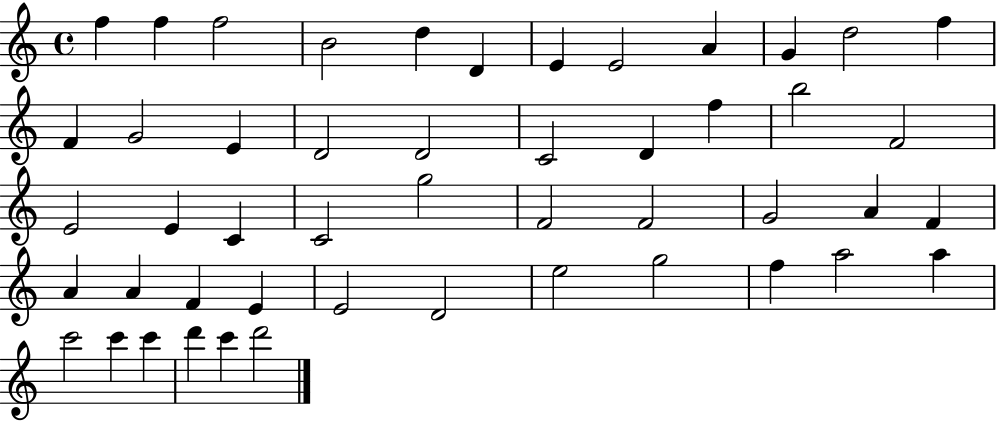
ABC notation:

X:1
T:
M:C
L:1/8
K:C
f2 f2 f4 | B4 d2 D2 | E2 E4 A2 | G2 d4 f2 |
F2 G4 E2 | D4 D4 | C4 D2 f2 | b4 F4 |
E4 E2 C2 | C4 g4 | F4 F4 | G4 A2 F2 |
A2 A2 F2 E2 | E4 D4 | e4 g4 | f2 a4 a2 |
c'4 c'2 c'2 | d'2 c'2 d'4 |]